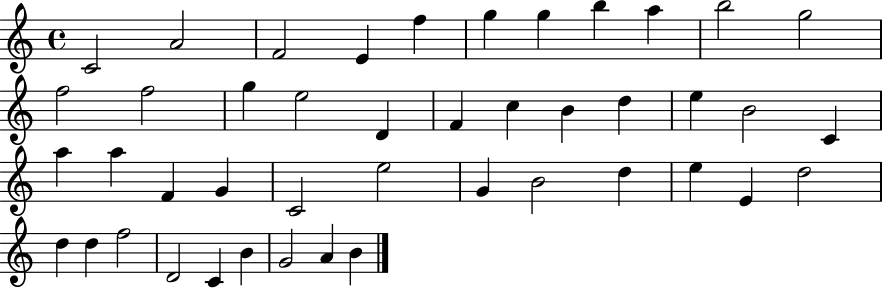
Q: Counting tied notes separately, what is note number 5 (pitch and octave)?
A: F5